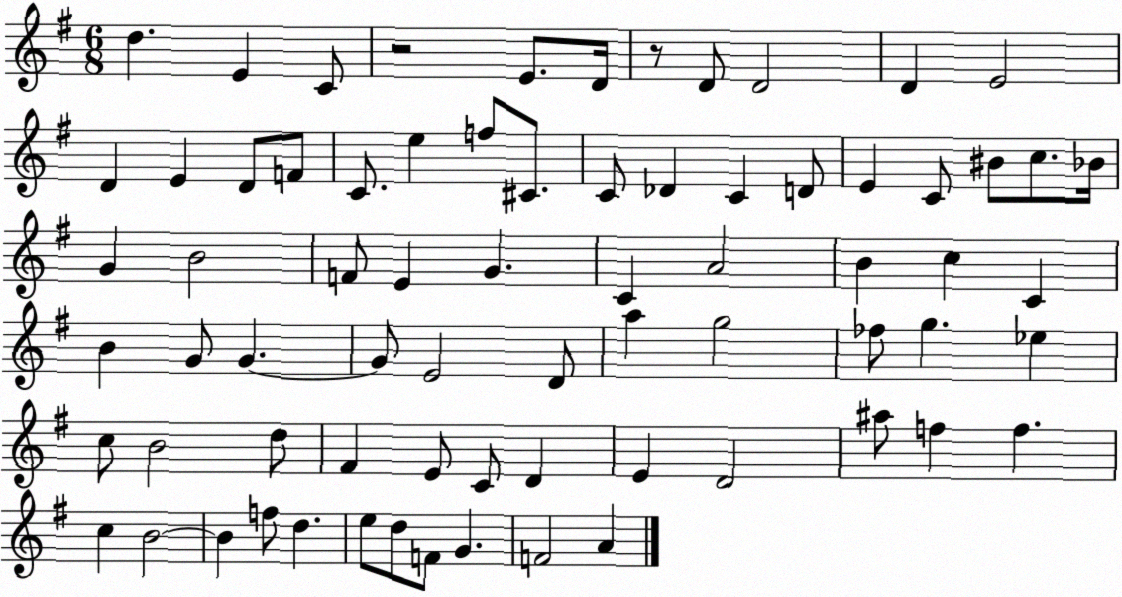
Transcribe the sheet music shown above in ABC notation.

X:1
T:
M:6/8
L:1/8
K:G
d3 E2 C | z4 E3/2 D/2 | z D D4 | D2 E4 |
D2 E2 D =F | C3/2 e2 =f ^C3/2 | C _D2 C2 =D | E2 C ^B c3/2 _B/2 |
G2 B4 | =F E2 G3 | C2 A4 | B2 c2 C2 |
B2 G G3- | G E4 D | a2 g4 | _f g3 _e2 |
c B4 d | F2 E C D2 | E2 D4 | ^a =f2 =f3 |
c2 B4- | B2 =f d3 | e d =F G3 | =F4 A2 |]